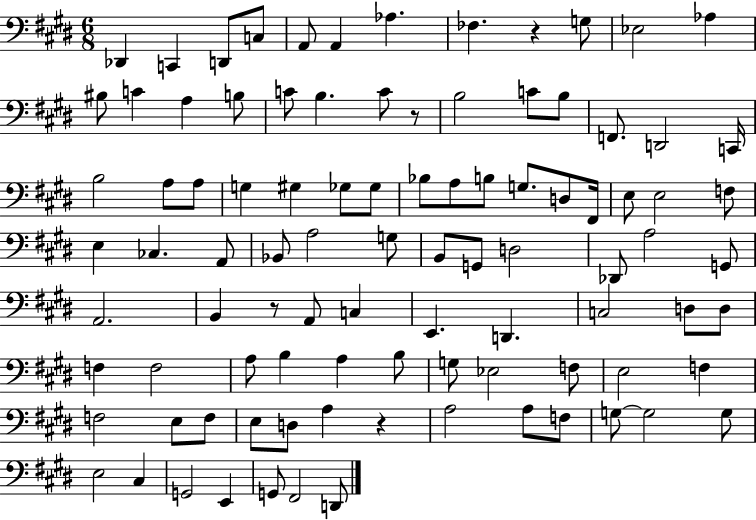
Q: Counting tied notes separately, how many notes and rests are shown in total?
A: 95